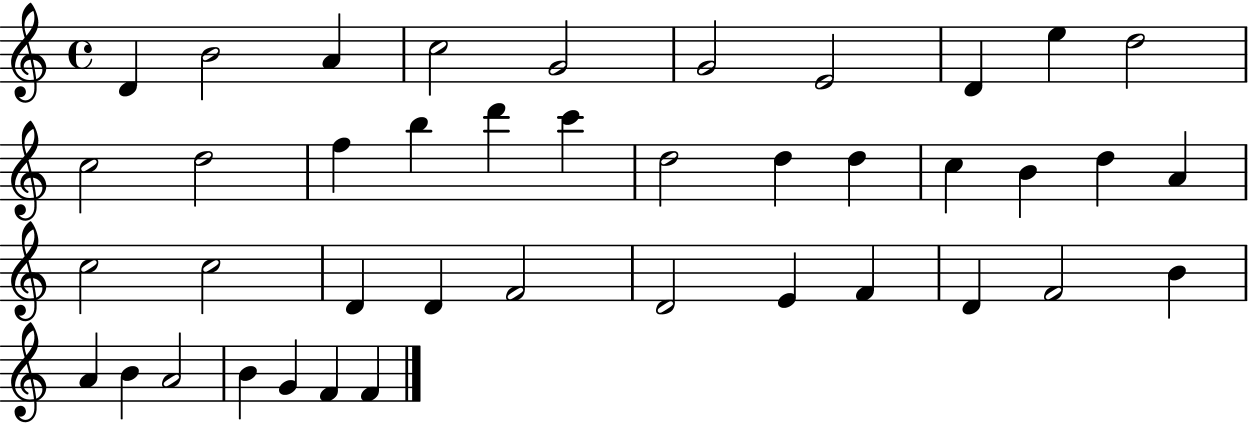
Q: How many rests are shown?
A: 0